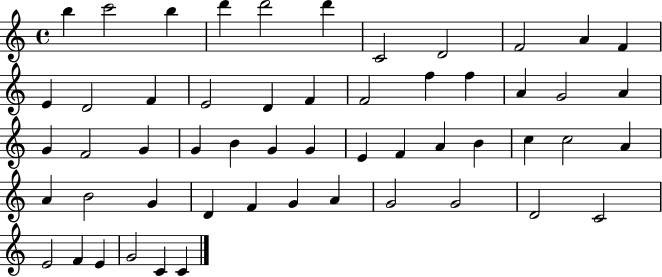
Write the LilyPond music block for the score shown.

{
  \clef treble
  \time 4/4
  \defaultTimeSignature
  \key c \major
  b''4 c'''2 b''4 | d'''4 d'''2 d'''4 | c'2 d'2 | f'2 a'4 f'4 | \break e'4 d'2 f'4 | e'2 d'4 f'4 | f'2 f''4 f''4 | a'4 g'2 a'4 | \break g'4 f'2 g'4 | g'4 b'4 g'4 g'4 | e'4 f'4 a'4 b'4 | c''4 c''2 a'4 | \break a'4 b'2 g'4 | d'4 f'4 g'4 a'4 | g'2 g'2 | d'2 c'2 | \break e'2 f'4 e'4 | g'2 c'4 c'4 | \bar "|."
}